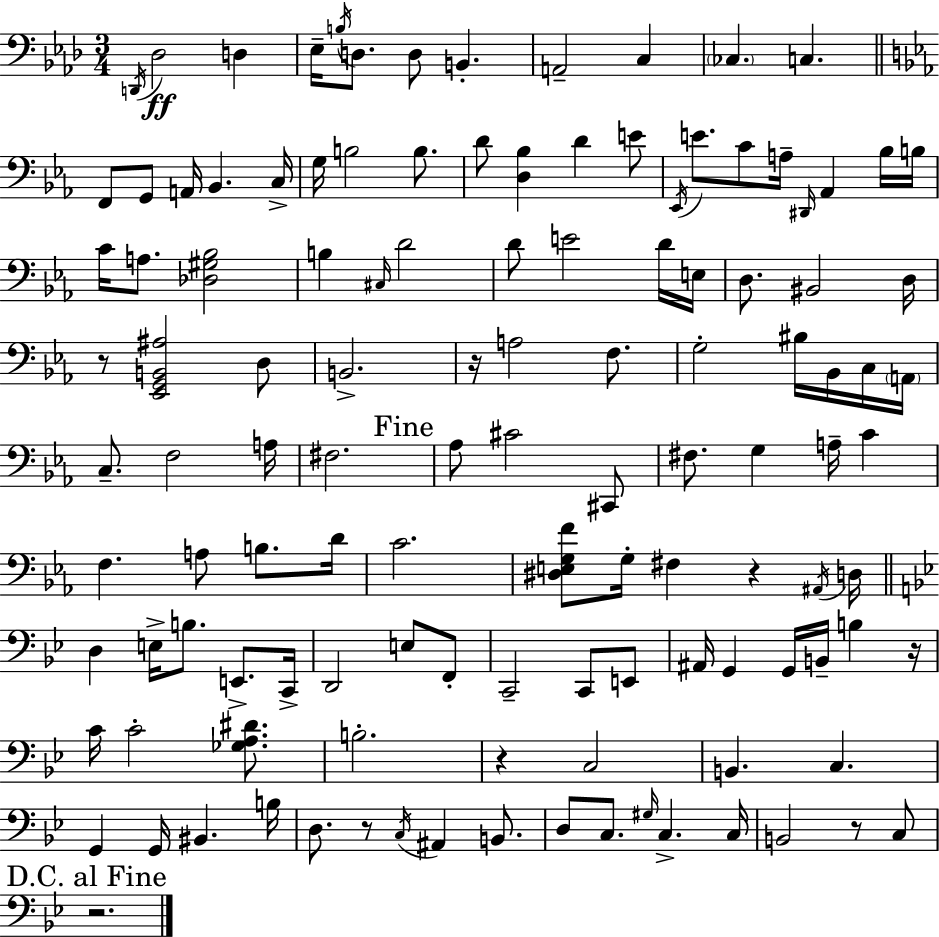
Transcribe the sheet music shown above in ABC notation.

X:1
T:
M:3/4
L:1/8
K:Fm clef=bass
{/=D,,/2} !ff!_D,4 =D,2 | !tenuto!E,/2 {/=B,/2} =D,3/2 =D, .=B,,3 | !tenuto!=A,,4 C,2 | _C,3 =C,3 ||
K:Cm clef=bass
F,, G,, =A,,/2 B,,3 !accent!C,/2 | G,/2 =B,4 =B,3/2 | D [D,B,]2 D2 =E | {/E,,/2} =E3/2 C !tenuto!=A,/2 {^D,,/2} _A,,2 B,/2 =B,/2 |
C/2 =A,3/2 [_D,^G,B,]4 | =B,2 {^C,/2} D4 | D =E4 D/2 =E,/2 | D,3/2 ^B,,4 D,/2 |
z [E,,G,,=B,,^A,]4 D, | !accent!=B,,6 | z/2 =A,4 F,3/2 | .G,4 ^B,/2 _B,,/2 C,/2 =A,,/2 |
!tenuto!C,3/2 F,4 =A,/2 | ^F,6 "^Fine"| A, ^C4 ^C,, | ^F,3/2 G,2 !tenuto!=A,/2 C2 |
F,3 =A, =B,3/2 D/2 | C6 | [^D,=E,G,F] .G,/2 ^F,2 z2 {/^A,,/2} =D,/2 ||
K:Bb clef=bass
D,2 !accent!=E,/2 =B,3/2 !accent!=E,,3/2 !accent!C,,/2 | D,,4 =E, .F,, | !tenuto!C,,4 C,, =E,, | ^A,,/2 G,,2 G,,/2 !tenuto!=B,,/2 =B,2 z/2 |
C/2 .C4 [_G,A,^D]3/2 | .=B,6 | z2 C,4 | =B,,3 C,3 |
G,,2 G,,/2 ^B,,3 =B,/2 | D,3/2 z {/C,/2} ^A,,2 =B,,3/2 | D, C,3/2 {^G,/2} !accent!C,3 C,/2 | =B,,4 z C, |
z6 "^D.C. al Fine"|]